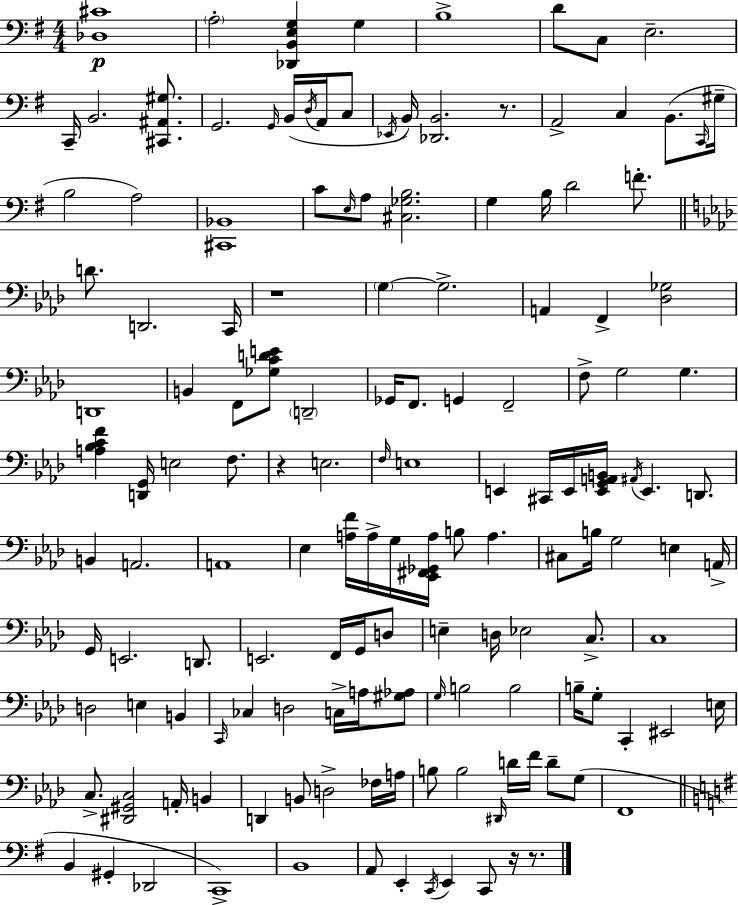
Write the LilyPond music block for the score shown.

{
  \clef bass
  \numericTimeSignature
  \time 4/4
  \key e \minor
  <des cis'>1\p | \parenthesize a2-. <des, b, e g>4 g4 | b1-> | d'8 c8 e2.-- | \break c,16-- b,2. <cis, ais, gis>8. | g,2. \grace { g,16 } b,16( \acciaccatura { d16 } a,16 c8 | \acciaccatura { ees,16 }) b,16 <des, b,>2. r8. | a,2-> c4 b,8.( \grace { c,16 } gis16-- | \break b2 a2) | <cis, bes,>1 | c'8 \grace { e16 } a8 <cis ges b>2. | g4 b16 d'2 f'8.-. | \break \bar "||" \break \key aes \major d'8. d,2. c,16 | r1 | \parenthesize g4~ g2.-> | a,4 f,4-> <des ges>2 | \break d,1 | b,4 f,8 <ges c' d' e'>8 \parenthesize d,2-- | ges,16 f,8. g,4 f,2-- | f8-> g2 g4. | \break <a bes c' f'>4 <d, g,>16 e2 f8. | r4 e2. | \grace { f16 } e1 | e,4 cis,16 e,16 <e, g, a, b,>16 \acciaccatura { ais,16 } e,4. d,8. | \break b,4 a,2. | a,1 | ees4 <a f'>16 a16-> g16 <ees, fis, ges, a>16 b8 a4. | cis8 b16 g2 e4 a,16-> | \break g,16 e,2. d,8. | e,2. f,16 g,16 d8 | e4-- d16 ees2 c8.-> | c1 | \break d2 e4 b,4 | \grace { c,16 } ces4 d2 c16-> a16 <gis aes>8 | \grace { g16 } b2 b2 | b16-- g8-. c,4-. eis,2 e16 | \break c8.-> <dis, gis, c>2 a,16-. b,4 | d,4 b,8 d2-> fes16 a16 | b8 b2 \grace { dis,16 } d'16 f'16 d'8-- g8( | f,1 | \break \bar "||" \break \key e \minor b,4 gis,4-. des,2 | c,1->) | b,1 | a,8 e,4-. \acciaccatura { c,16 } e,4 c,8 r16 r8. | \break \bar "|."
}